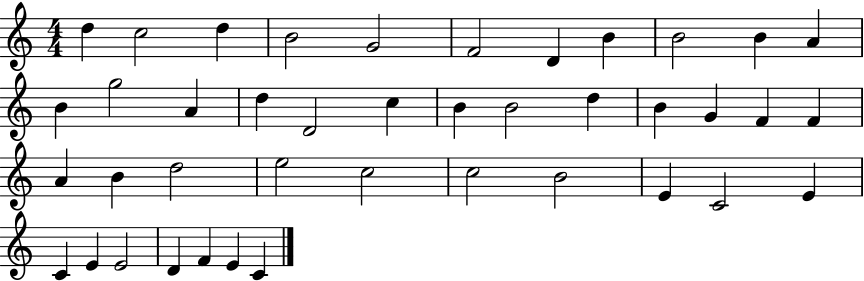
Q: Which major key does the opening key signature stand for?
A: C major